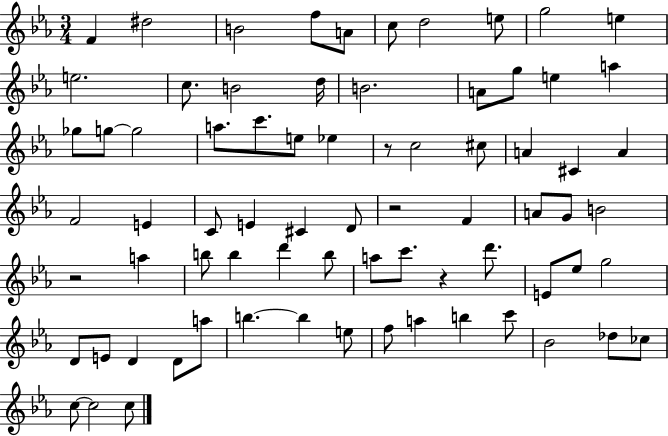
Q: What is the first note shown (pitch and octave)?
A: F4